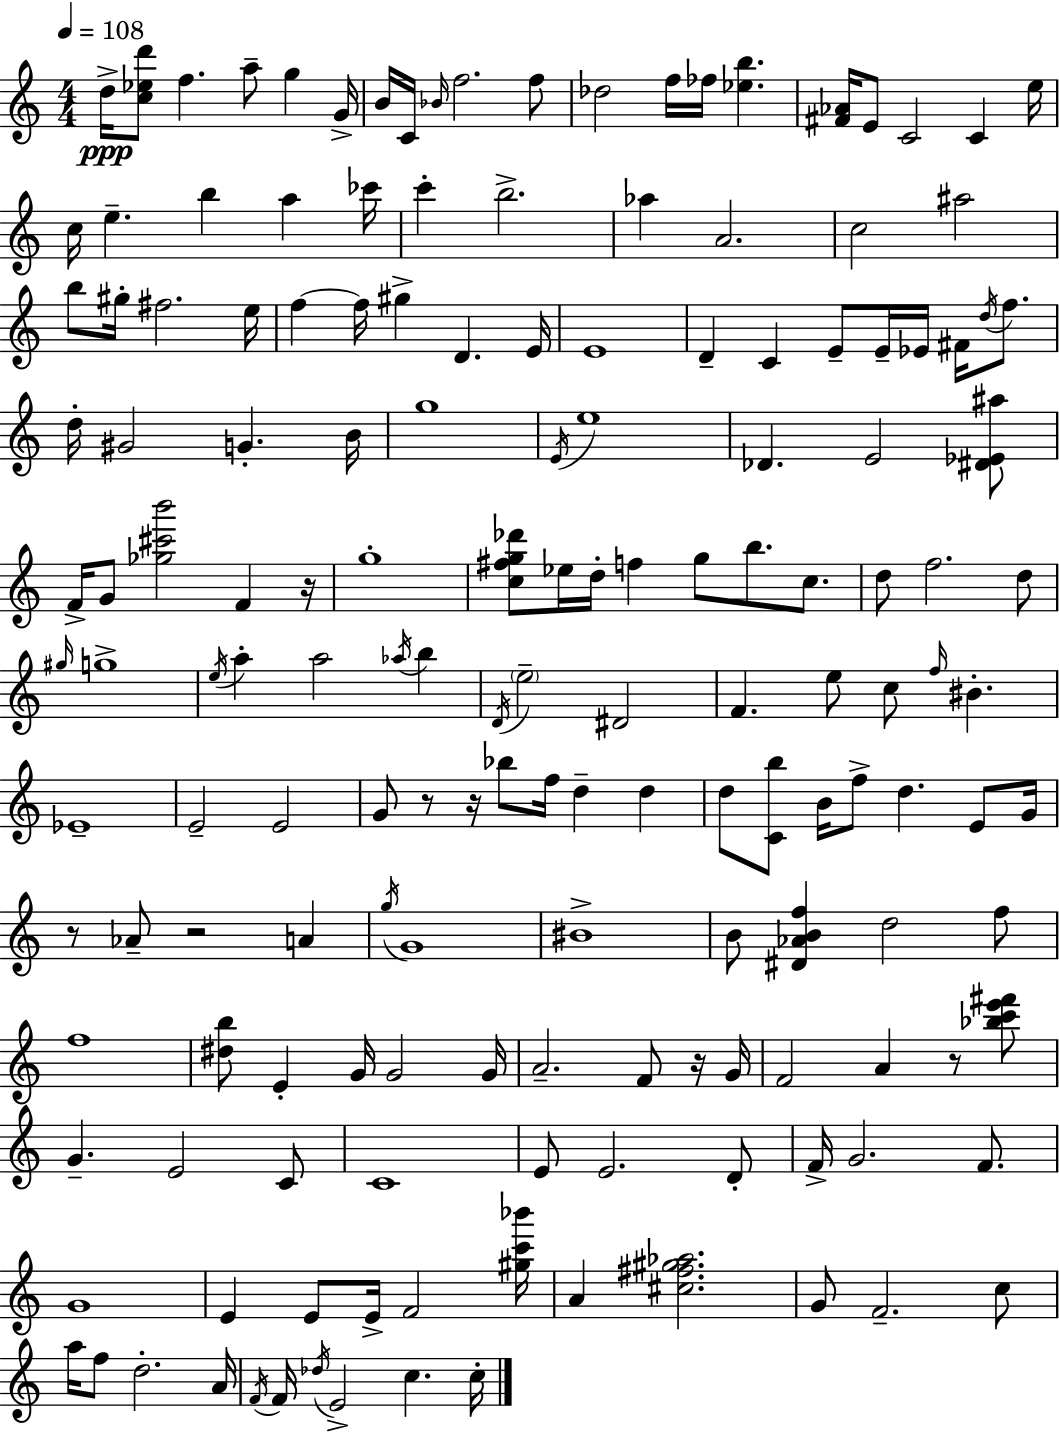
D5/s [C5,Eb5,D6]/e F5/q. A5/e G5/q G4/s B4/s C4/s {Bb4/s} F5/h. F5/e Db5/h F5/s Fb5/s [Eb5,B5]/q. [F#4,Ab4]/s E4/e C4/h C4/q E5/s C5/s E5/q. B5/q A5/q Cb6/s C6/q B5/h. Ab5/q A4/h. C5/h A#5/h B5/e G#5/s F#5/h. E5/s F5/q F5/s G#5/q D4/q. E4/s E4/w D4/q C4/q E4/e E4/s Eb4/s F#4/s {D5/s} F5/e. D5/s G#4/h G4/q. B4/s G5/w {E4/s} E5/w Db4/q. E4/h [D#4,Eb4,A#5]/e F4/s G4/e [Gb5,C#6,B6]/h F4/q R/s G5/w [C5,F#5,G5,Db6]/e Eb5/s D5/s F5/q G5/e B5/e. C5/e. D5/e F5/h. D5/e {G#5/s} G5/w {E5/s} A5/q A5/h {Ab5/s} B5/q {D4/s} E5/h D#4/h F4/q. E5/e C5/e {F5/s} B#4/q. Eb4/w E4/h E4/h G4/e R/e R/s Bb5/e F5/s D5/q D5/q D5/e [C4,B5]/e B4/s F5/e D5/q. E4/e G4/s R/e Ab4/e R/h A4/q {G5/s} G4/w B#4/w B4/e [D#4,Ab4,B4,F5]/q D5/h F5/e F5/w [D#5,B5]/e E4/q G4/s G4/h G4/s A4/h. F4/e R/s G4/s F4/h A4/q R/e [Bb5,C6,E6,F#6]/e G4/q. E4/h C4/e C4/w E4/e E4/h. D4/e F4/s G4/h. F4/e. G4/w E4/q E4/e E4/s F4/h [G#5,C6,Bb6]/s A4/q [C#5,F#5,G#5,Ab5]/h. G4/e F4/h. C5/e A5/s F5/e D5/h. A4/s {F4/s} F4/s {Db5/s} E4/h C5/q. C5/s